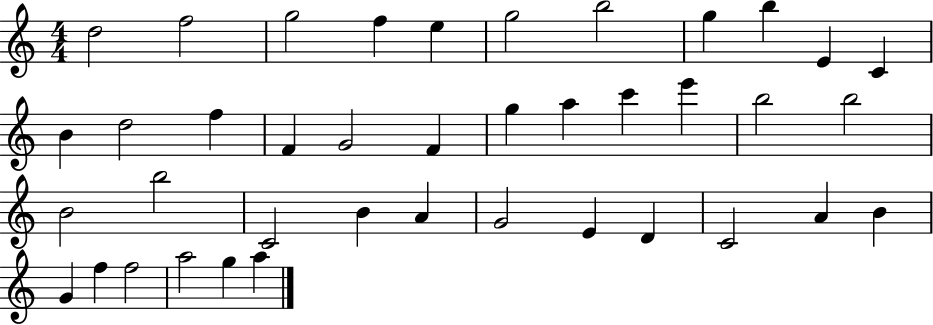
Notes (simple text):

D5/h F5/h G5/h F5/q E5/q G5/h B5/h G5/q B5/q E4/q C4/q B4/q D5/h F5/q F4/q G4/h F4/q G5/q A5/q C6/q E6/q B5/h B5/h B4/h B5/h C4/h B4/q A4/q G4/h E4/q D4/q C4/h A4/q B4/q G4/q F5/q F5/h A5/h G5/q A5/q